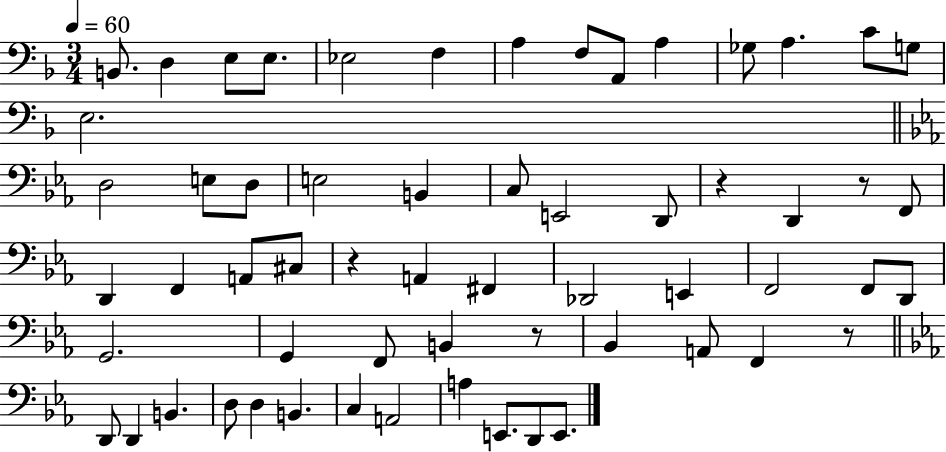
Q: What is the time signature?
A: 3/4